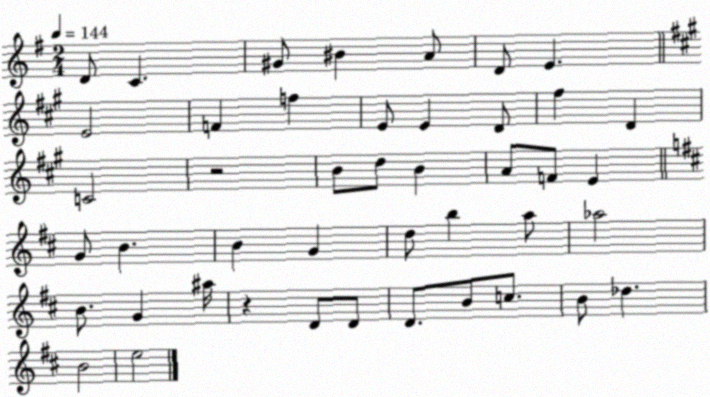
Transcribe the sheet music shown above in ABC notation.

X:1
T:
M:2/4
L:1/8
Q:1/4=144
K:G
D C3 | ^G ^B2 A | D E3 ||
K:A
E4 | =F2 =f2 | E E2 D | f2 D2 |
=C4 | z4 | B d B2 | A =F E2 ||
K:Bm
G B3 | B2 G2 | d b2 a | _a4 |
B3/2 G2 ^a/2 | z2 D D | D3/2 B =c3/2 | B _d3 |
B4 | e4 |]